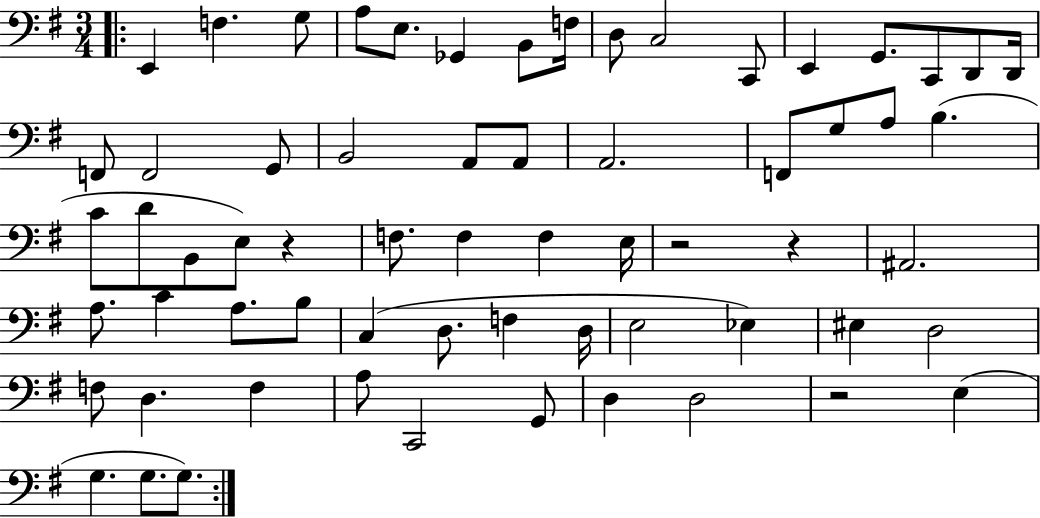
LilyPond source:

{
  \clef bass
  \numericTimeSignature
  \time 3/4
  \key g \major
  \repeat volta 2 { \bar ".|:" e,4 f4. g8 | a8 e8. ges,4 b,8 f16 | d8 c2 c,8 | e,4 g,8. c,8 d,8 d,16 | \break f,8 f,2 g,8 | b,2 a,8 a,8 | a,2. | f,8 g8 a8 b4.( | \break c'8 d'8 b,8 e8) r4 | f8. f4 f4 e16 | r2 r4 | ais,2. | \break a8. c'4 a8. b8 | c4( d8. f4 d16 | e2 ees4) | eis4 d2 | \break f8 d4. f4 | a8 c,2 g,8 | d4 d2 | r2 e4( | \break g4. g8. g8.) | }
}